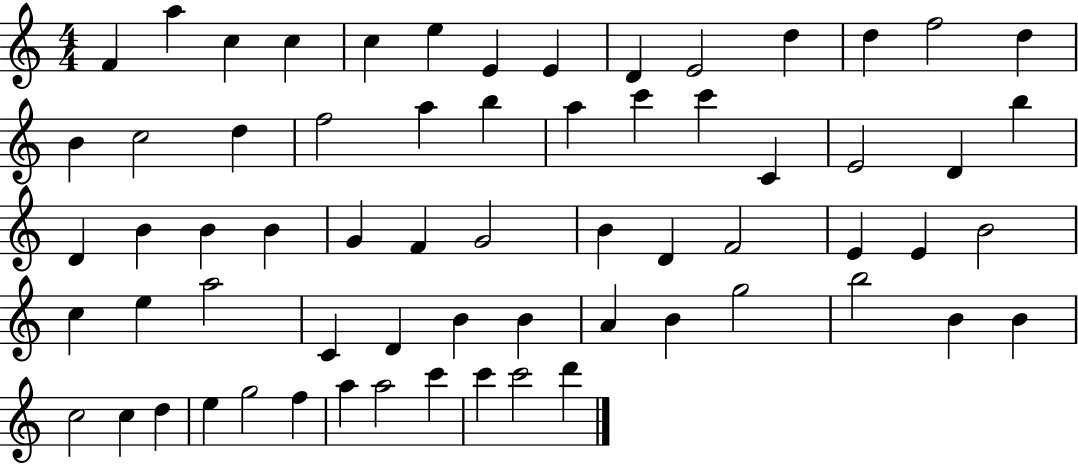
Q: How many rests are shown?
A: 0